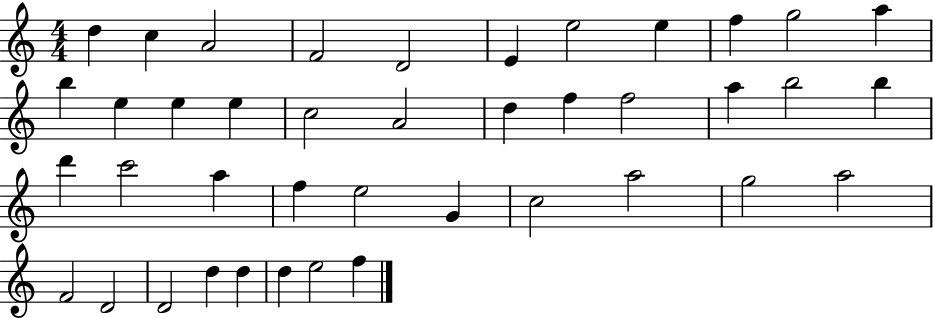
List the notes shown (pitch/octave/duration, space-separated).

D5/q C5/q A4/h F4/h D4/h E4/q E5/h E5/q F5/q G5/h A5/q B5/q E5/q E5/q E5/q C5/h A4/h D5/q F5/q F5/h A5/q B5/h B5/q D6/q C6/h A5/q F5/q E5/h G4/q C5/h A5/h G5/h A5/h F4/h D4/h D4/h D5/q D5/q D5/q E5/h F5/q